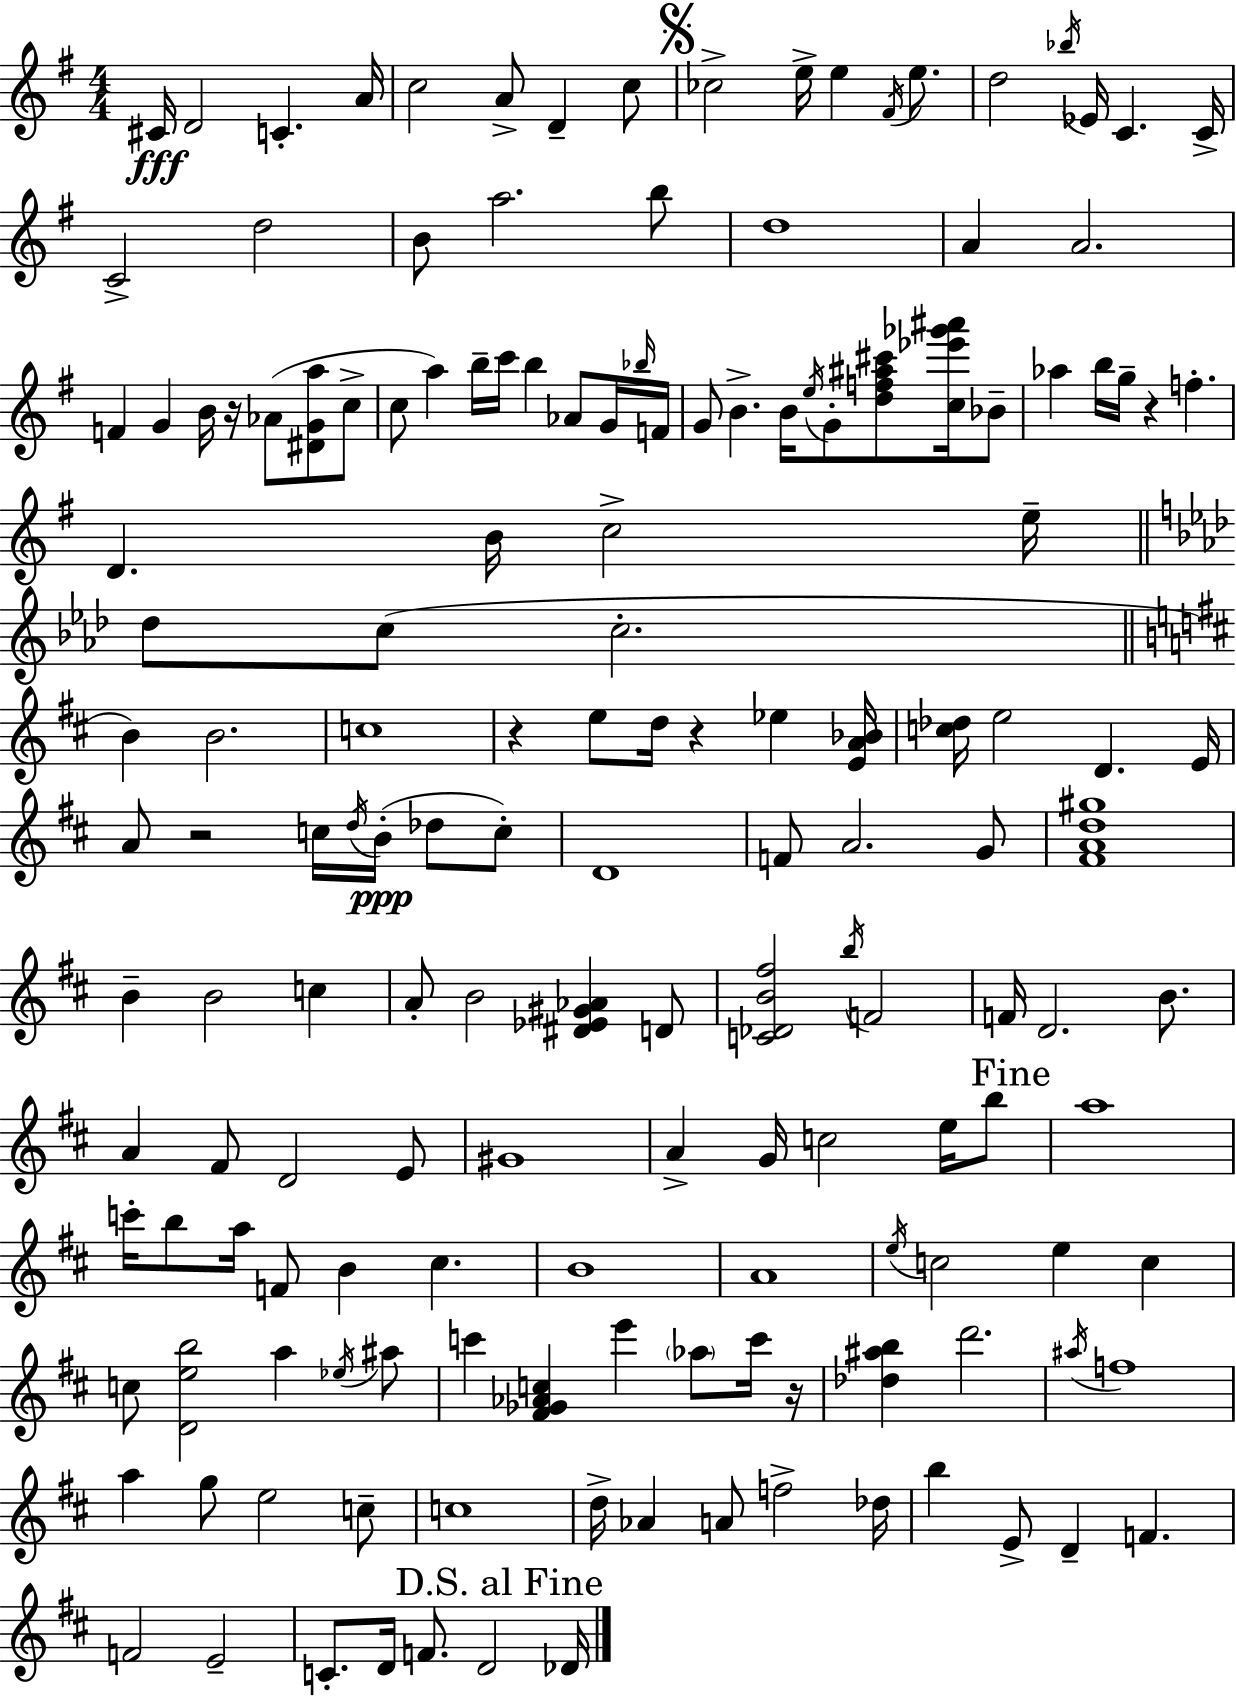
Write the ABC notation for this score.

X:1
T:
M:4/4
L:1/8
K:Em
!fff!^C/2 D4 .=C3 A/2 | c4 !accent!A !tenuto!D2 c !segno!| !accent!_c4 !accent!e/2 e2 {/F/2} e3/2 | d4 {/_b/2} _E/2 C3 !accent!C/2 |
!accent!C4 d4 | B a6 b | d8 | A2 A6 |
=F2 G2 B/2 z/2 (_A [^DG=a] !accent!c | c a2) !tenuto!b/2 c'/2 b2 _A G/2 {_b/2} =F/2 | G !accent!B3 B/2 {/e/2} .G [d=f^a^c'] [=c_e'_g'^a']/2 !tenuto!_B | _a2 b/2 !tenuto!g/2 z2 .=f3 |
D3 B/2 !accent!c4 !tenuto!e/2 ||
K:Ab
d (c .c6 ||
K:D
B2) B6 | =c8 | z2 e d/2 z2 _e2 [=EA_B]/2 | [=c_d]/2 e4 =D3 E/2 |
A z4 =c/2 {/d/2} (!ppp!.B/2 _d .=c) | D8 | =F A6 G | [FAd^g]8 |
!tenuto!B2 B4 =c2 | .A B4 [^D_E^G_A]2 =D | [=C_DBf]4 {/b/2} =F4 | =F/2 D6 B3/2 |
A2 F D4 E | ^G8 | !accent!A2 G/2 =c4 e/2 b "^Fine"| a8 |
.=c'/2 b a/2 =F B2 ^c3 | B8 | A8 | {/e/2} =c4 e2 =c2 |
=c [Deb]4 a2 {/_e/2} ^a | =c'2 [F_G_A=c]2 e'2 _a =c'/2 z/2 | [_d^ab]2 =d'6 | {/^a/2} =f8 |
a2 g e4 !tenuto!=c | =c8 | !accent!d/2 _A2 =A !accent!=f4 _d/2 | b2 !accent!E !tenuto!D2 =F3 |
=F4 !tenuto!E4 | .=C3/2 D/2 =F3/2 D4 _D/2 "^D.S. al Fine"|]